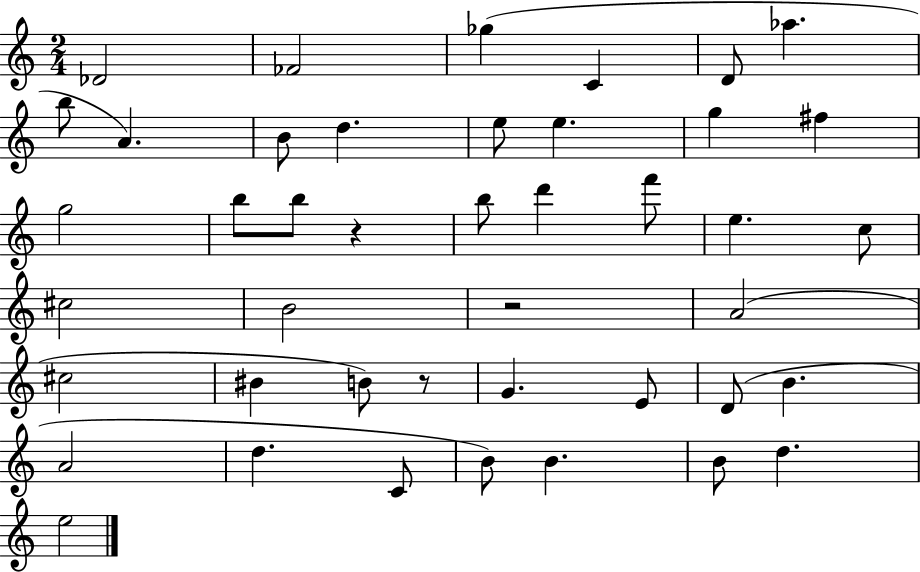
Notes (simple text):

Db4/h Fb4/h Gb5/q C4/q D4/e Ab5/q. B5/e A4/q. B4/e D5/q. E5/e E5/q. G5/q F#5/q G5/h B5/e B5/e R/q B5/e D6/q F6/e E5/q. C5/e C#5/h B4/h R/h A4/h C#5/h B#4/q B4/e R/e G4/q. E4/e D4/e B4/q. A4/h D5/q. C4/e B4/e B4/q. B4/e D5/q. E5/h